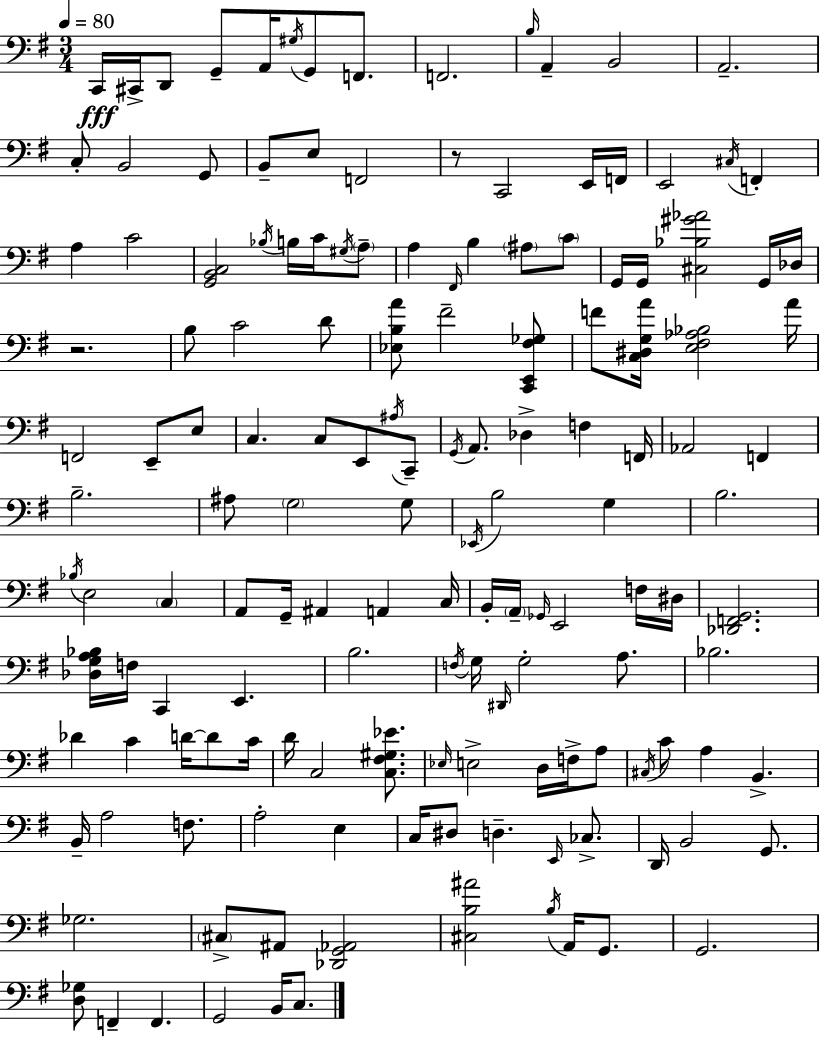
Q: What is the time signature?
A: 3/4